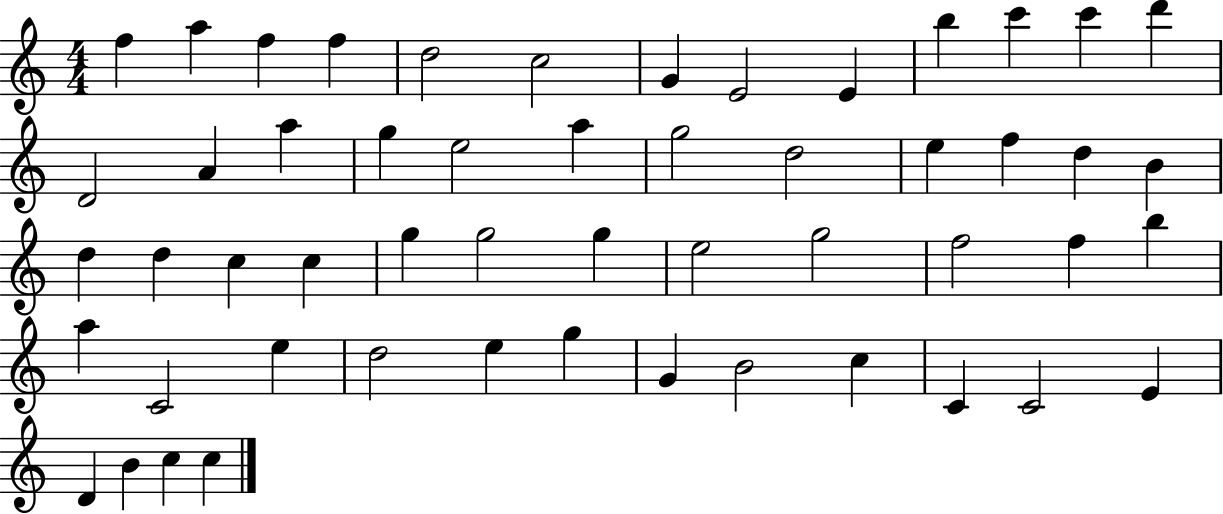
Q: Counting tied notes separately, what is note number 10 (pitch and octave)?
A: B5